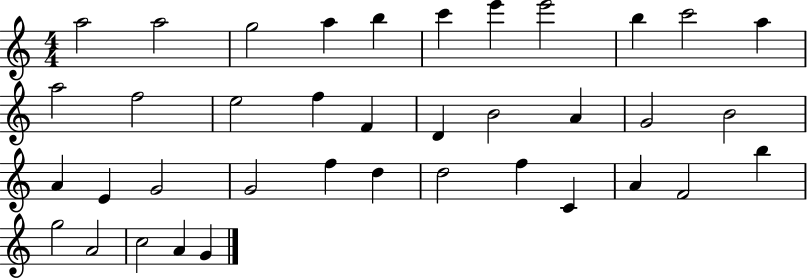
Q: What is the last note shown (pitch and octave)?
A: G4